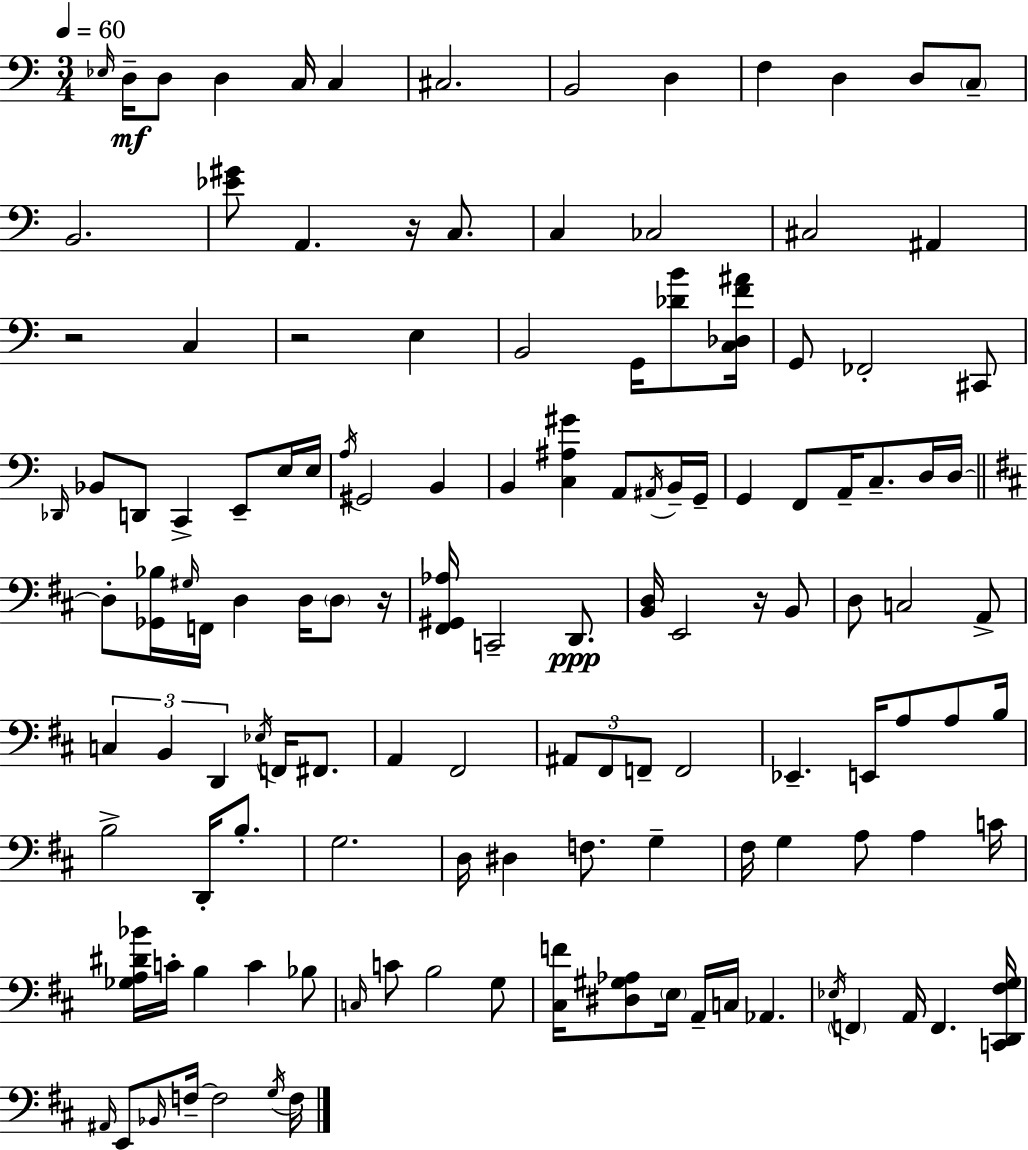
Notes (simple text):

{Eb3/s} D3/s D3/e D3/q C3/s C3/q C#3/h. B2/h D3/q F3/q D3/q D3/e C3/e B2/h. [Eb4,G#4]/e A2/q. R/s C3/e. C3/q Cb3/h C#3/h A#2/q R/h C3/q R/h E3/q B2/h G2/s [Db4,B4]/e [C3,Db3,F4,A#4]/s G2/e Fb2/h C#2/e {Db2/s} Bb2/e D2/e C2/q E2/e E3/s E3/s {A3/s} G#2/h B2/q B2/q [C3,A#3,G#4]/q A2/e {A#2/s} B2/s G2/s G2/q F2/e A2/s C3/e. D3/s D3/s D3/e [Gb2,Bb3]/s {G#3/s} F2/s D3/q D3/s D3/e R/s [F#2,G#2,Ab3]/s C2/h D2/e. [B2,D3]/s E2/h R/s B2/e D3/e C3/h A2/e 3(C3/q B2/q D2/q) {Eb3/s} F2/s F#2/e. A2/q F#2/h 3(A#2/e F#2/e F2/e) F2/h Eb2/q. E2/s A3/e A3/e B3/s B3/h D2/s B3/e. G3/h. D3/s D#3/q F3/e. G3/q F#3/s G3/q A3/e A3/q C4/s [Gb3,A3,D#4,Bb4]/s C4/s B3/q C4/q Bb3/e {C3/s} C4/e B3/h G3/e [C#3,F4]/s [D#3,G#3,Ab3]/e E3/s A2/s C3/s Ab2/q. {Eb3/s} F2/q A2/s F2/q. [C2,D2,F#3,G3]/s {A#2/s} E2/e {Bb2/s} F3/s F3/h {G3/s} F3/s